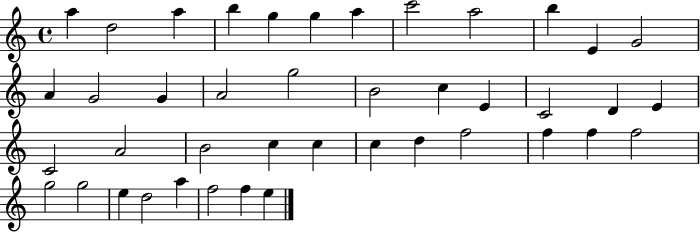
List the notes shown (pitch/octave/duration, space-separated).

A5/q D5/h A5/q B5/q G5/q G5/q A5/q C6/h A5/h B5/q E4/q G4/h A4/q G4/h G4/q A4/h G5/h B4/h C5/q E4/q C4/h D4/q E4/q C4/h A4/h B4/h C5/q C5/q C5/q D5/q F5/h F5/q F5/q F5/h G5/h G5/h E5/q D5/h A5/q F5/h F5/q E5/q